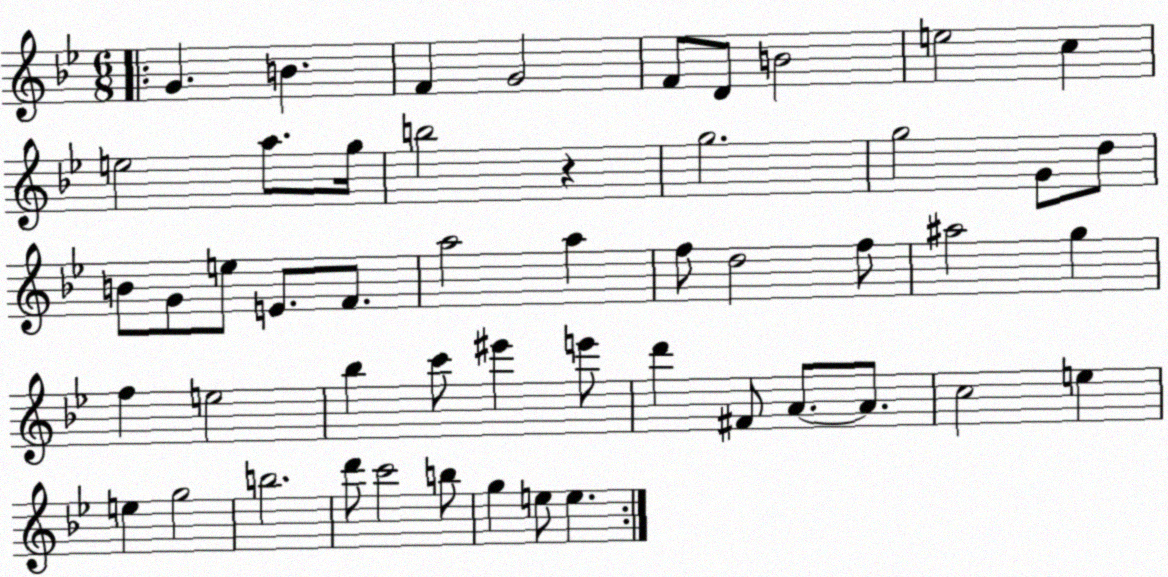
X:1
T:
M:6/8
L:1/8
K:Bb
|: G3 =B3 | F2 G4 | F D =B4 | =e4 c2 |
=e4 a3/2 g/2 | =b4 z2 | g6 | g4 G d |
=B G =e =E3/2 F3/2 | a4 a2 | f d4 f | ^a4 g2 |
f2 =e4 | b2 c' ^e'2 =e' | d'2 ^F A3/2- A3/2 | c4 =e2 |
=e2 g4 | =b6 | d' c'4 =b | g2 =e =e3 :|